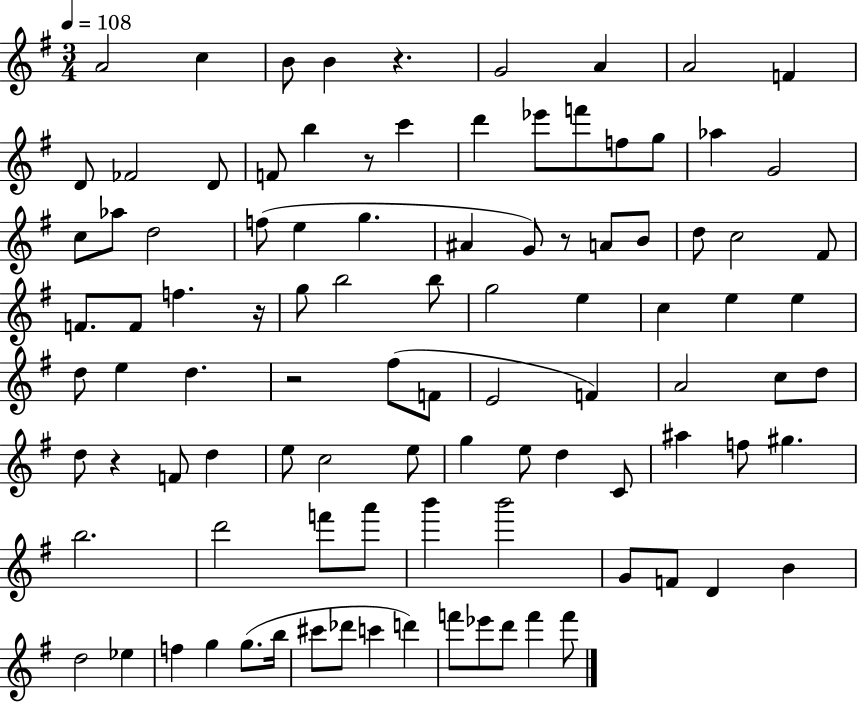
X:1
T:
M:3/4
L:1/8
Q:1/4=108
K:G
A4 c2 | B B2 z3 | G4 A2 | A4 =F2 |
D _F4 D | =F b2 z c'2 | d'2 _e' =f' =f g | _a2 G4 |
c _a d4 | (=f e2 g3 | ^A2 G) z =A B | d c4 F |
=F3/2 =F =f3 z/2 | g b4 b | g4 e2 | c2 e2 e2 |
d e2 d3 | z4 (f =F | E4 =F2) | A4 c d |
d z2 =F d2 | e c4 e | g2 e d2 C | ^a2 =f ^g3 |
b6 | d'4 =f' a' | b'2 b'4 | G =F D2 B2 |
d4 _e2 | =f2 g2 (g3/2 b/2 | ^c' _d' =c'2 =d'2) | =f' _e' d' =f'2 =f' |]